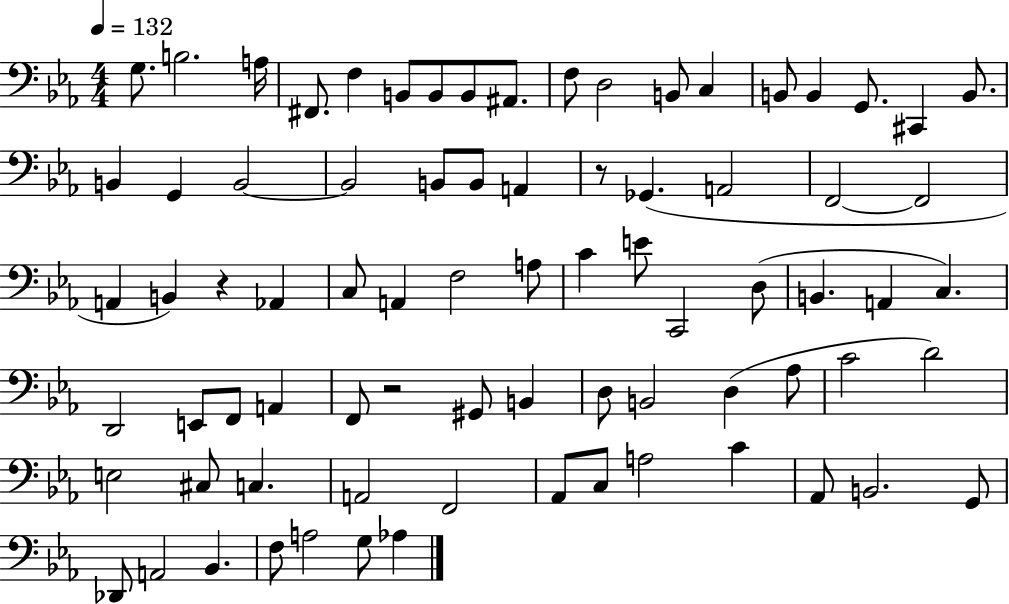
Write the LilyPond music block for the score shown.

{
  \clef bass
  \numericTimeSignature
  \time 4/4
  \key ees \major
  \tempo 4 = 132
  g8. b2. a16 | fis,8. f4 b,8 b,8 b,8 ais,8. | f8 d2 b,8 c4 | b,8 b,4 g,8. cis,4 b,8. | \break b,4 g,4 b,2~ | b,2 b,8 b,8 a,4 | r8 ges,4.( a,2 | f,2~ f,2 | \break a,4 b,4) r4 aes,4 | c8 a,4 f2 a8 | c'4 e'8 c,2 d8( | b,4. a,4 c4.) | \break d,2 e,8 f,8 a,4 | f,8 r2 gis,8 b,4 | d8 b,2 d4( aes8 | c'2 d'2) | \break e2 cis8 c4. | a,2 f,2 | aes,8 c8 a2 c'4 | aes,8 b,2. g,8 | \break des,8 a,2 bes,4. | f8 a2 g8 aes4 | \bar "|."
}